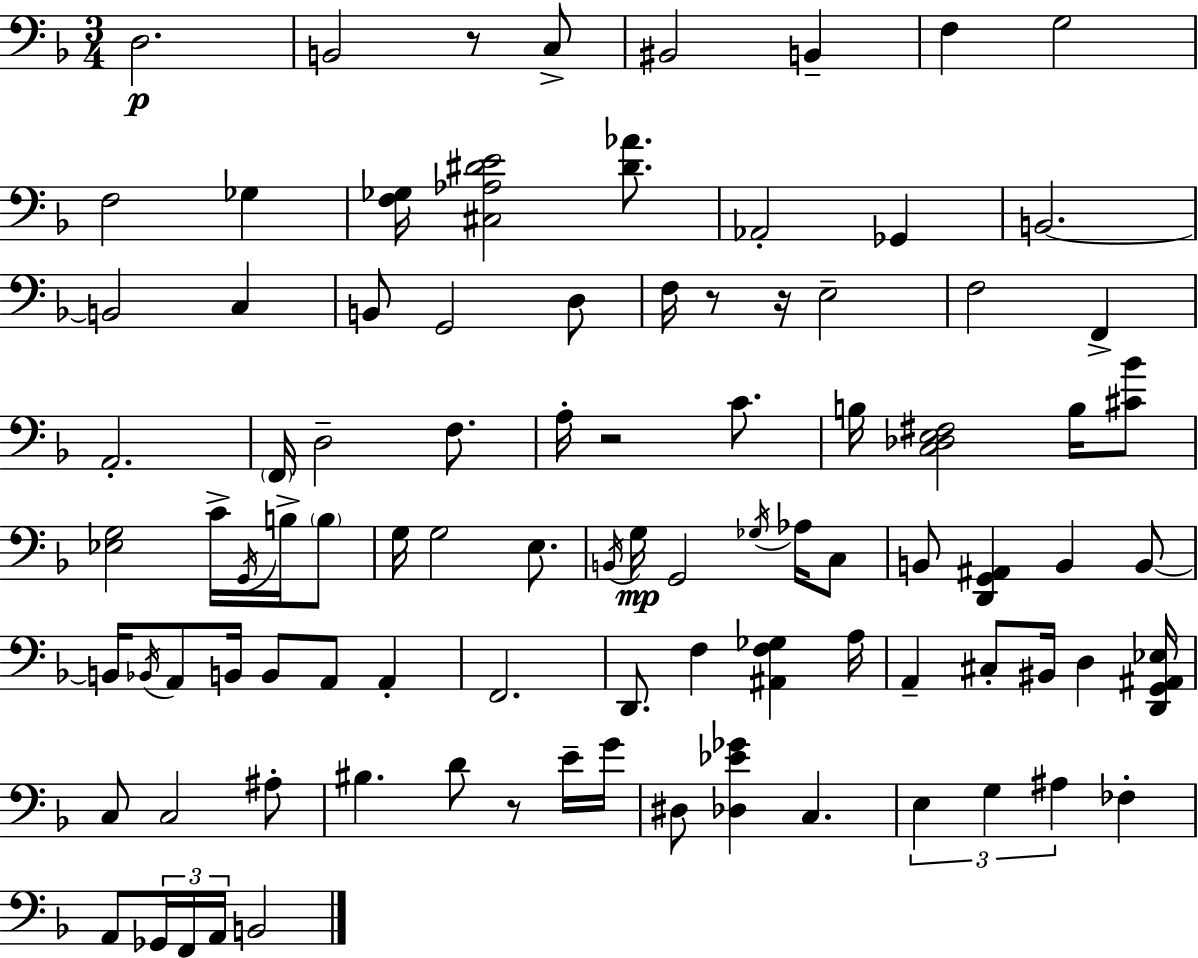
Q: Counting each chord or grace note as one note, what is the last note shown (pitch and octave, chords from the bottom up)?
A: B2